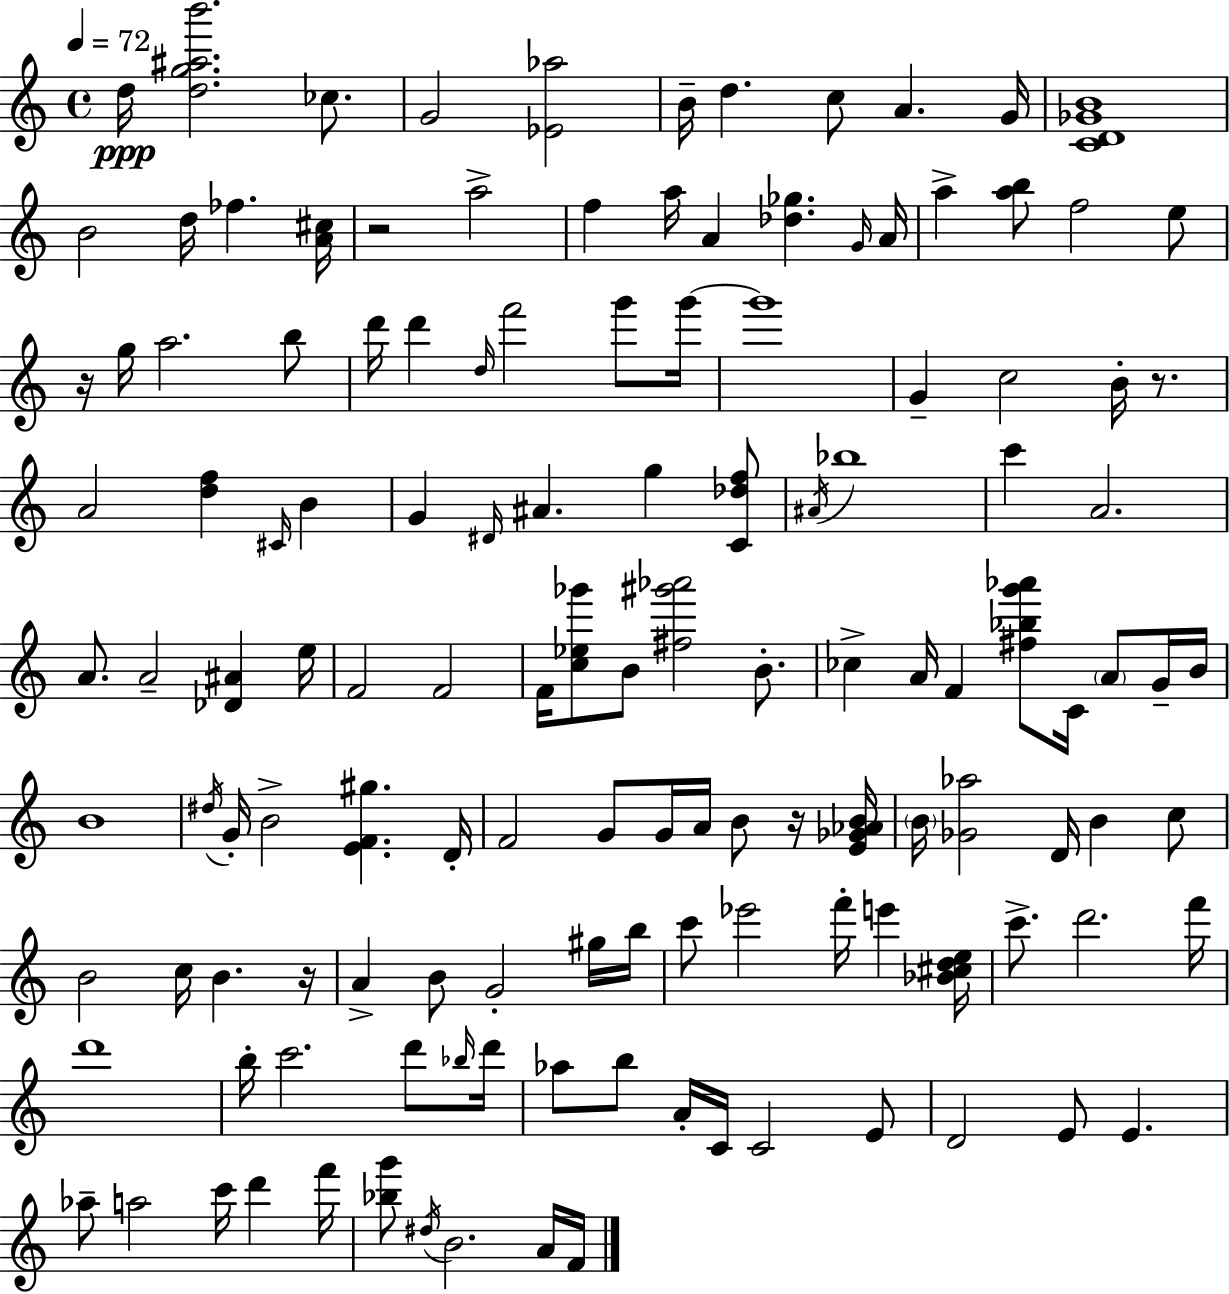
{
  \clef treble
  \time 4/4
  \defaultTimeSignature
  \key c \major
  \tempo 4 = 72
  d''16\ppp <d'' g'' ais'' b'''>2. ces''8. | g'2 <ees' aes''>2 | b'16-- d''4. c''8 a'4. g'16 | <c' d' ges' b'>1 | \break b'2 d''16 fes''4. <a' cis''>16 | r2 a''2-> | f''4 a''16 a'4 <des'' ges''>4. \grace { g'16 } a'16 | a''4-> <a'' b''>8 f''2 e''8 | \break r16 g''16 a''2. b''8 | d'''16 d'''4 \grace { d''16 } f'''2 g'''8 g'''16~ | g'''1 | g'4-- c''2 b'16-. r8. | \break a'2 <d'' f''>4 \grace { cis'16 } b'4 | g'4 \grace { dis'16 } ais'4. g''4 <c' des'' f''>8 | \acciaccatura { ais'16 } bes''1 | c'''4 a'2. | \break a'8. a'2-- <des' ais'>4 e''16 | f'2 f'2 | f'16 <c'' ees'' ges'''>8 b'8 <fis'' gis''' aes'''>2 b'8.-. | ces''4-> a'16 f'4 <fis'' bes'' g''' aes'''>8 c'16 \parenthesize a'8 g'16-- b'16 | \break b'1 | \acciaccatura { dis''16 } g'16-. b'2-> <e' f' gis''>4. d'16-. | f'2 g'8 g'16 a'16 b'8 r16 <e' ges' aes' b'>16 | \parenthesize b'16 <ges' aes''>2 d'16 b'4 c''8 | \break b'2 c''16 b'4. r16 | a'4-> b'8 g'2-. gis''16 b''16 | c'''8 ees'''2 f'''16-. e'''4 <bes' cis'' d'' e''>16 | c'''8.-> d'''2. f'''16 | \break d'''1 | b''16-. c'''2. d'''8 \grace { bes''16 } d'''16 | aes''8 b''8 a'16-. c'16 c'2 e'8 | d'2 e'8 e'4. | \break aes''8-- a''2 c'''16 d'''4 f'''16 | <bes'' g'''>8 \acciaccatura { dis''16 } b'2. a'16 f'16 | \bar "|."
}